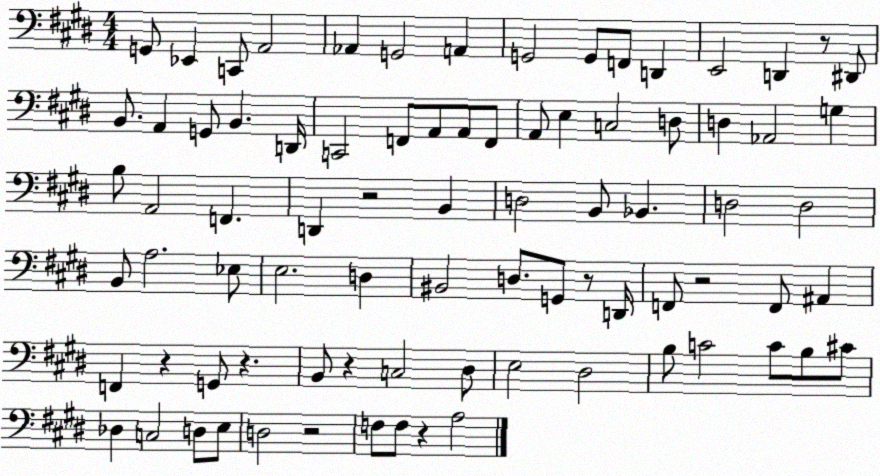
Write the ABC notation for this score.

X:1
T:
M:4/4
L:1/8
K:E clef=bass
=G,, _E,,2 =C,, A,,4 | _A,,2 =G,,4 =A,,2 | =G,,4 =G,, =F,, =D,,2 | E,,4 =D,,2 z ^D,, |
B,,3/2 A,,2 =G,, B,,3 =D,,/2 | =C,,4 =F,, A,, A,, =F,, | A,, E,2 =C,4 =D, | =D,2 _A,,4 =G,2 |
B, A,,4 =F,,3 | =D,,2 z4 B,,2 | =D,4 B,, _B,,3 | =D,4 =D,4 |
B,, A,6 _E, | E,6 =D,2 | ^B,,4 =D,3/2 =G,, z =D,,/2 | =F,, z4 =F,, ^A,,2 |
=F,,2 z2 =G,, z3 | B,, z2 =C,4 D, | E,4 D,4 | B, =C4 =C B, ^C |
_D,2 =C,4 =D, E, | =D,4 z4 | =F, =F, z2 A,4 |]